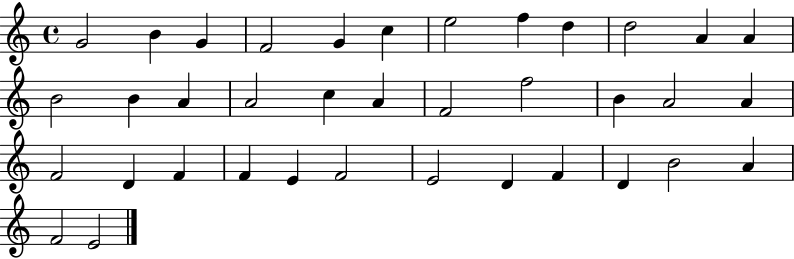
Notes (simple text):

G4/h B4/q G4/q F4/h G4/q C5/q E5/h F5/q D5/q D5/h A4/q A4/q B4/h B4/q A4/q A4/h C5/q A4/q F4/h F5/h B4/q A4/h A4/q F4/h D4/q F4/q F4/q E4/q F4/h E4/h D4/q F4/q D4/q B4/h A4/q F4/h E4/h